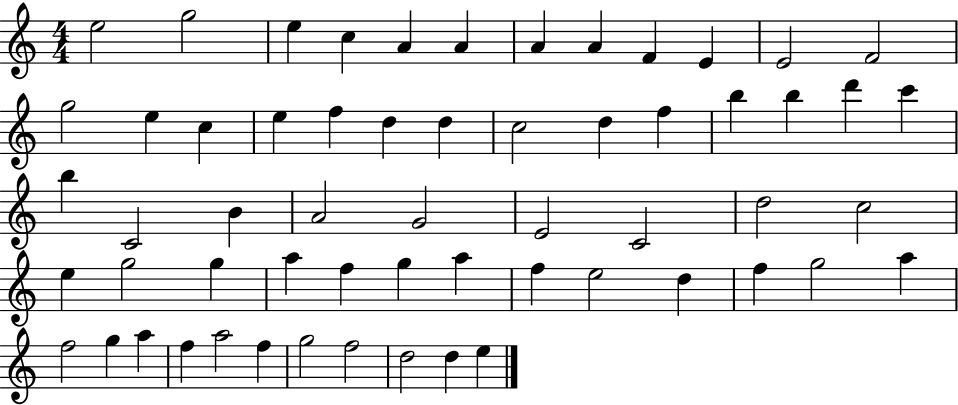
E5/h G5/h E5/q C5/q A4/q A4/q A4/q A4/q F4/q E4/q E4/h F4/h G5/h E5/q C5/q E5/q F5/q D5/q D5/q C5/h D5/q F5/q B5/q B5/q D6/q C6/q B5/q C4/h B4/q A4/h G4/h E4/h C4/h D5/h C5/h E5/q G5/h G5/q A5/q F5/q G5/q A5/q F5/q E5/h D5/q F5/q G5/h A5/q F5/h G5/q A5/q F5/q A5/h F5/q G5/h F5/h D5/h D5/q E5/q